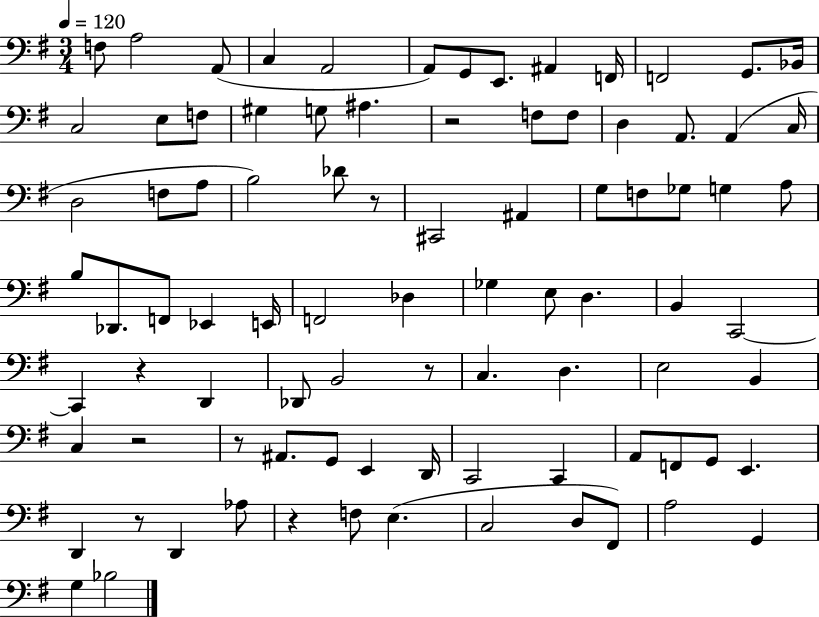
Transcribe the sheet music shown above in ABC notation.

X:1
T:
M:3/4
L:1/8
Q:1/4=120
K:G clef=bass
=F, A,4 (A,, | C,2 A,,4 | A,,) G,, E,,3/2 ^A,,2 =F,,/2 | =F,,4 G,,3/2 _B,,/2 |
C,4 E, =F, | ^G,2 =G, ^A,3 | z4 =F, =F, | D,2 A,,3/2 (A,,2 C,/2 |
D,4 =F, A, | B,4) _D z | ^C,,4 ^A,,2 | G, =F, _G, =G,2 A, |
B, _D,,3/2 =F,, _E,,2 =E,,/2 | =F,,4 _D,2 | _G,2 E, D,3 | B,,2 C,,4- |
C,,2 z2 D,,2 | _D,, B,,4 z | C,3 D,3 | E,4 B,,2 |
C,2 z4 | z ^A,,3/2 G,, E,,2 D,,/2 | C,,4 C,,2 | A,, =F,, G,, E,,3 |
D,,2 z D,,2 _A, | z2 =F, (E,3 | C,4 D, F,,) | A,4 G,,2 |
G,2 _B,4 |]